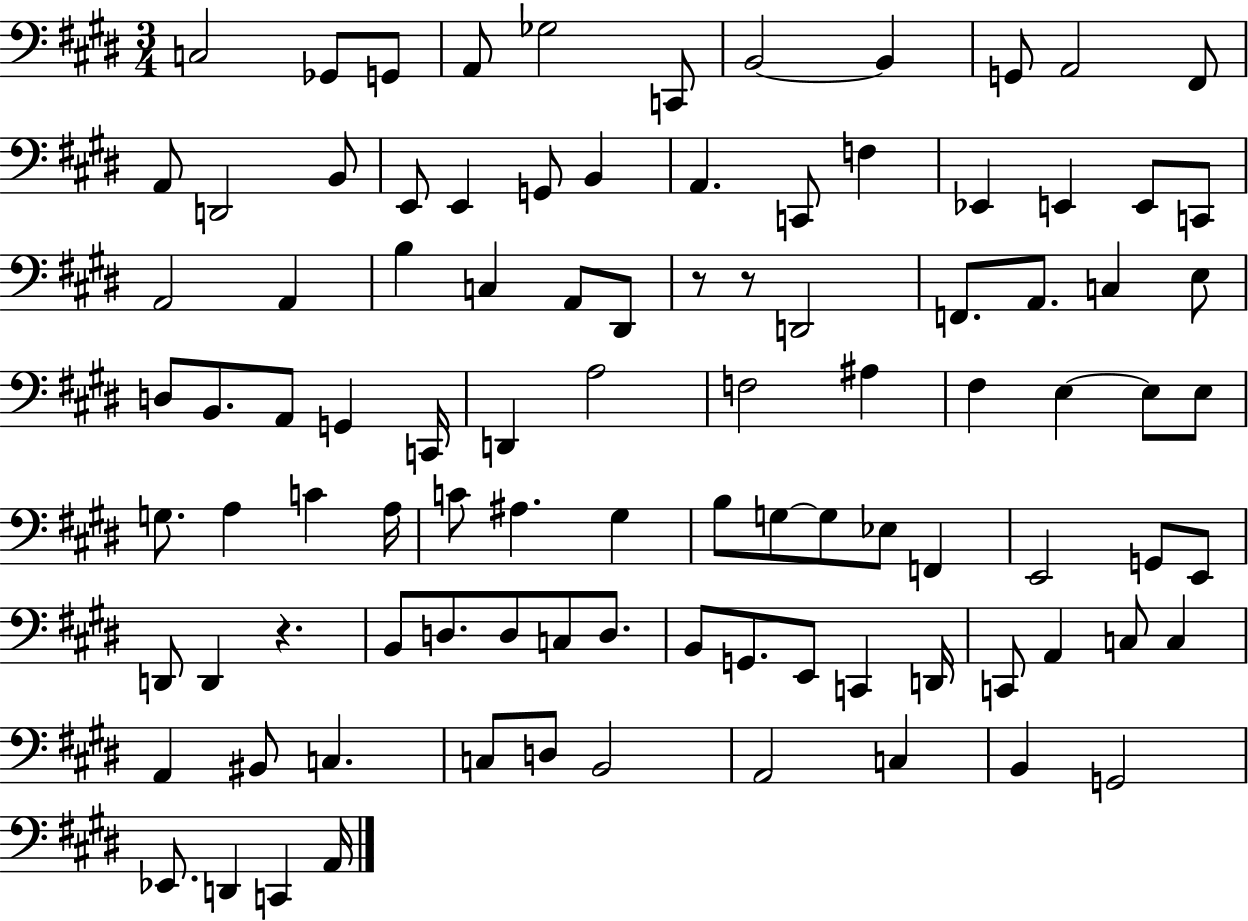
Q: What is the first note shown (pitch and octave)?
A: C3